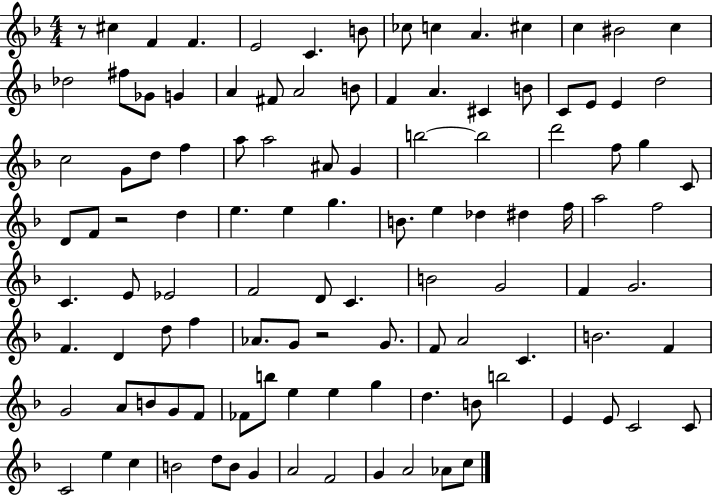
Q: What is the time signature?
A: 4/4